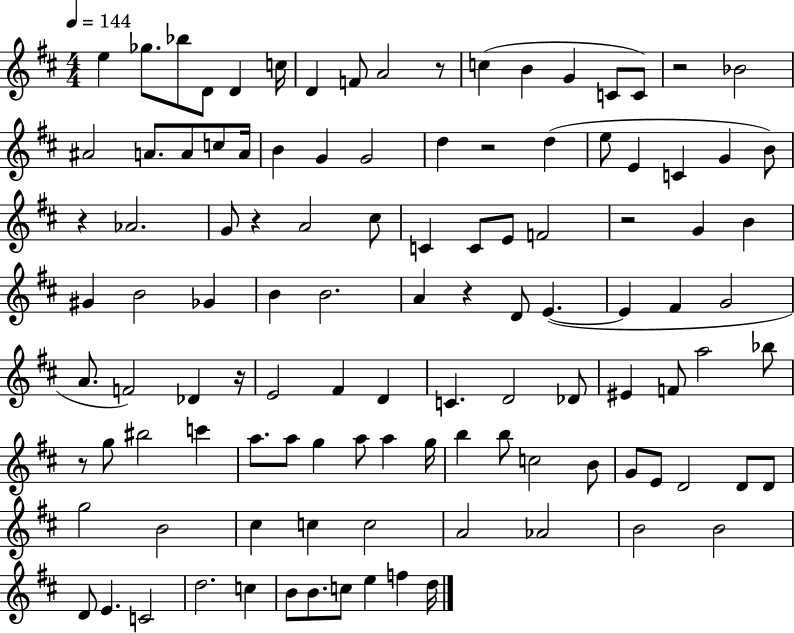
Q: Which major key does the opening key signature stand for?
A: D major